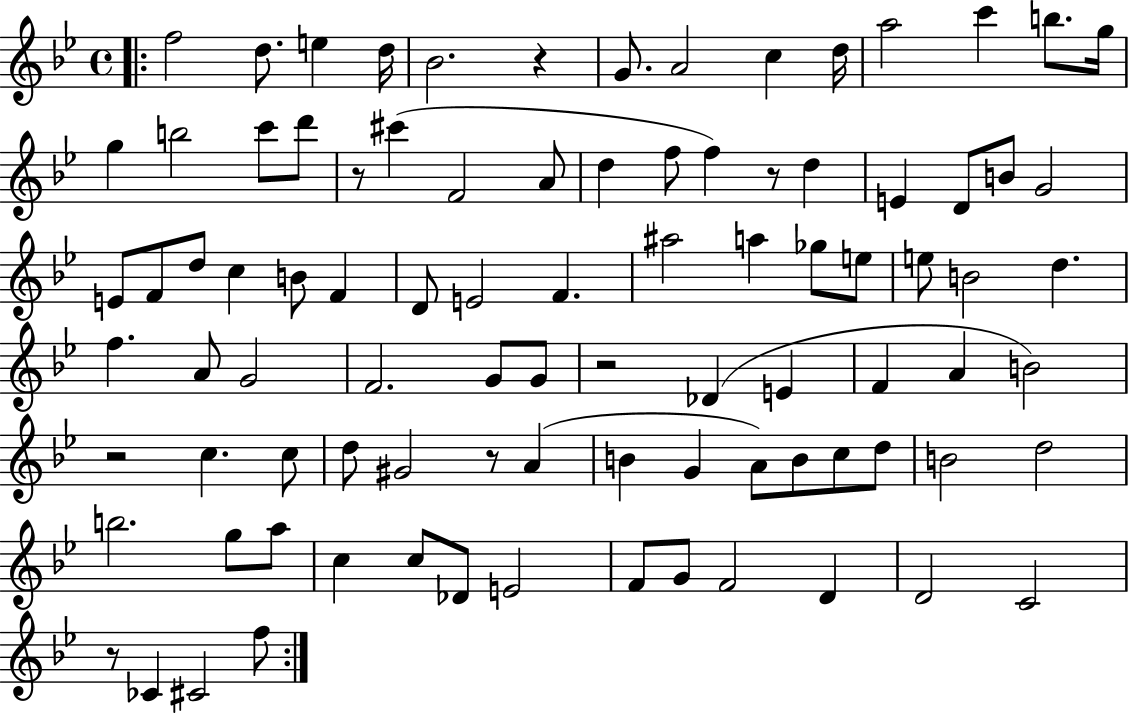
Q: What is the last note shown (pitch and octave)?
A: F5